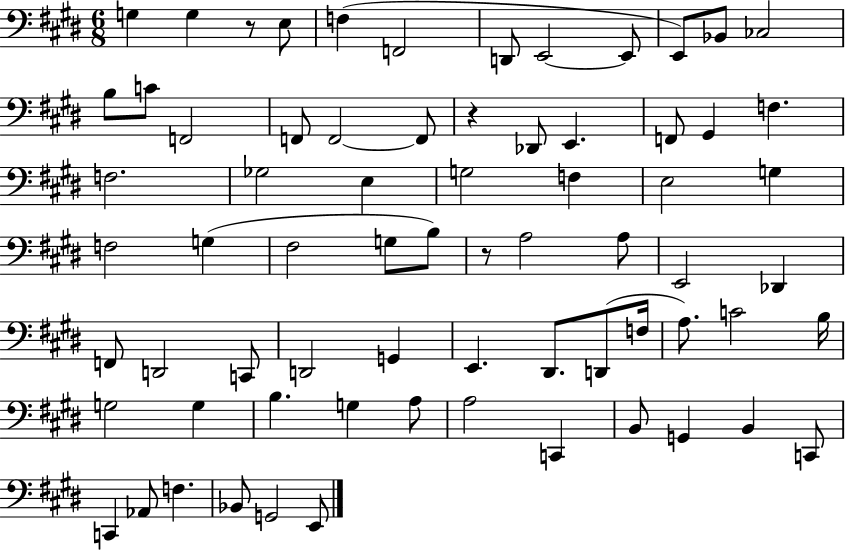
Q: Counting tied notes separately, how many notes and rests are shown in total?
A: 70